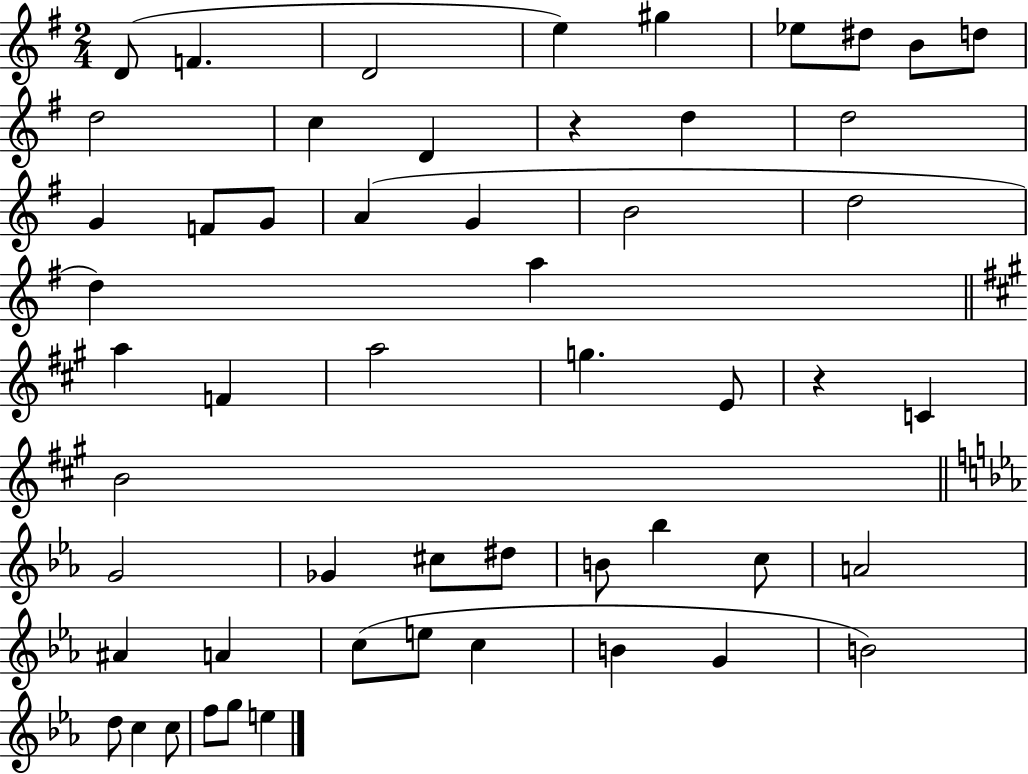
D4/e F4/q. D4/h E5/q G#5/q Eb5/e D#5/e B4/e D5/e D5/h C5/q D4/q R/q D5/q D5/h G4/q F4/e G4/e A4/q G4/q B4/h D5/h D5/q A5/q A5/q F4/q A5/h G5/q. E4/e R/q C4/q B4/h G4/h Gb4/q C#5/e D#5/e B4/e Bb5/q C5/e A4/h A#4/q A4/q C5/e E5/e C5/q B4/q G4/q B4/h D5/e C5/q C5/e F5/e G5/e E5/q